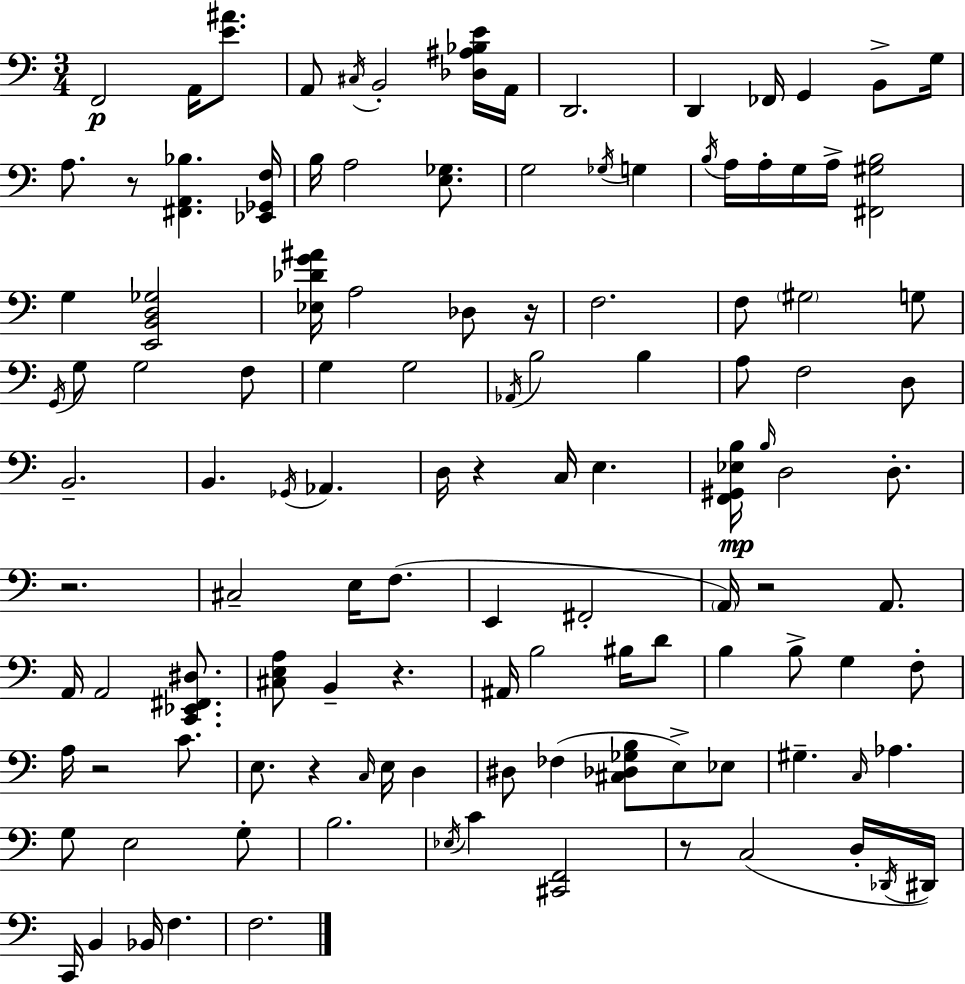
{
  \clef bass
  \numericTimeSignature
  \time 3/4
  \key c \major
  f,2\p a,16 <e' ais'>8. | a,8 \acciaccatura { cis16 } b,2-. <des ais bes e'>16 a,16 | d,2. | d,4 fes,16 g,4 b,8-> g16 | \break a8. r8 <fis, a, bes>4. <ees, ges, f>16 | b16 a2 <e ges>8. | g2 \acciaccatura { ges16 } g4 | \acciaccatura { b16 } a16 a16-. g16 a16-> <fis, gis b>2 | \break g4 <e, b, d ges>2 | <ees des' g' ais'>16 a2 des8 r16 | f2. | f8 \parenthesize gis2 g8 | \break \acciaccatura { g,16 } g8 g2 f8 | g4 g2 | \acciaccatura { aes,16 } b2 b4 | a8 f2 d8 | \break b,2.-- | b,4. \acciaccatura { ges,16 } aes,4. | d16 r4 c16 e4. | <f, gis, ees b>16\mp \grace { b16 } d2 d8.-. | \break r2. | cis2-- e16 f8.( | e,4 fis,2-. | \parenthesize a,16) r2 a,8. | \break a,16 a,2 <c, ees, fis, dis>8. | <cis e a>8 b,4-- r4. | ais,16 b2 bis16 d'8 | b4 b8-> g4 f8-. | \break a16 r2 c'8. | e8. r4 \grace { c16 } e16 d4 | dis8 fes4( <cis des ges b>8 e8->) ees8 | gis4.-- \grace { c16 } aes4. | \break g8 e2 g8-. | b2. | \acciaccatura { ees16 } c'4 <cis, f,>2 | r8 c2( d16-. \acciaccatura { des,16 } dis,16) | \break c,16 b,4 bes,16 f4. | f2. | \bar "|."
}